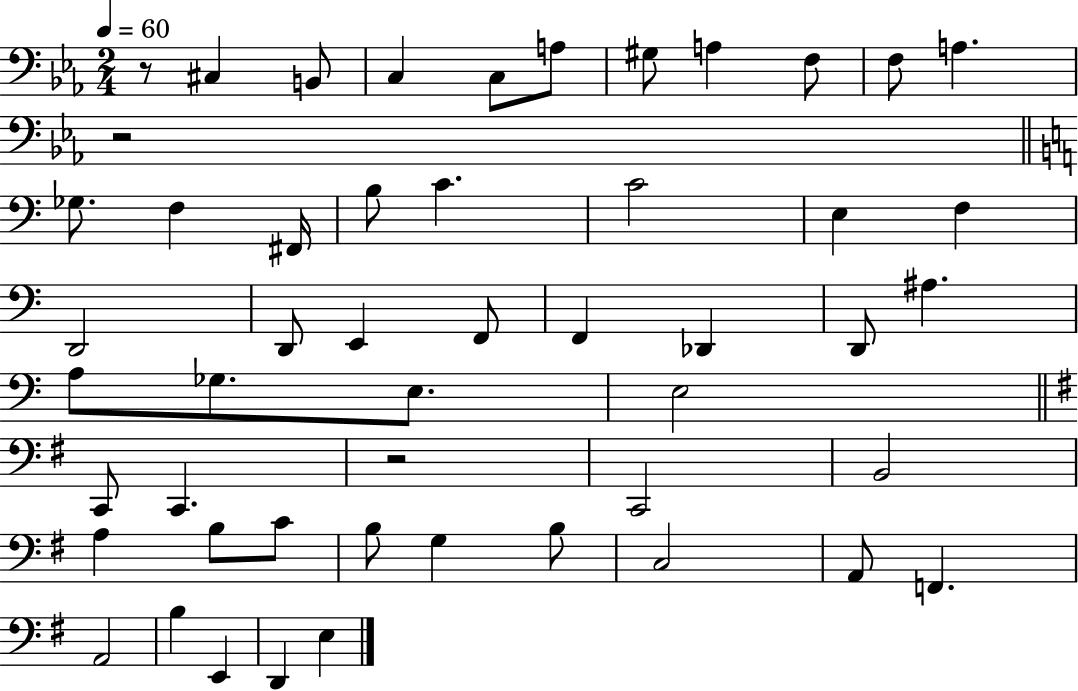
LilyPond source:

{
  \clef bass
  \numericTimeSignature
  \time 2/4
  \key ees \major
  \tempo 4 = 60
  r8 cis4 b,8 | c4 c8 a8 | gis8 a4 f8 | f8 a4. | \break r2 | \bar "||" \break \key c \major ges8. f4 fis,16 | b8 c'4. | c'2 | e4 f4 | \break d,2 | d,8 e,4 f,8 | f,4 des,4 | d,8 ais4. | \break a8 ges8. e8. | e2 | \bar "||" \break \key g \major c,8 c,4. | r2 | c,2 | b,2 | \break a4 b8 c'8 | b8 g4 b8 | c2 | a,8 f,4. | \break a,2 | b4 e,4 | d,4 e4 | \bar "|."
}